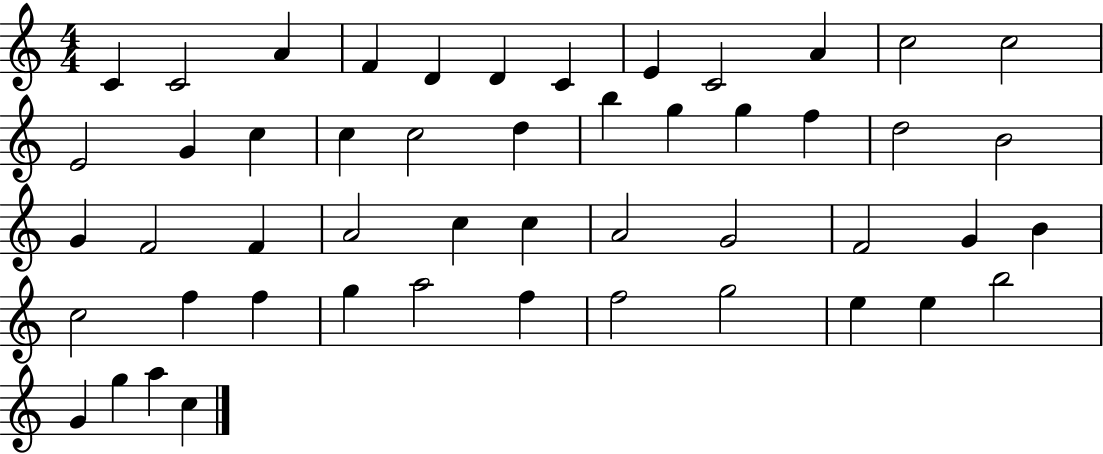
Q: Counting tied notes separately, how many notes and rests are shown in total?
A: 50